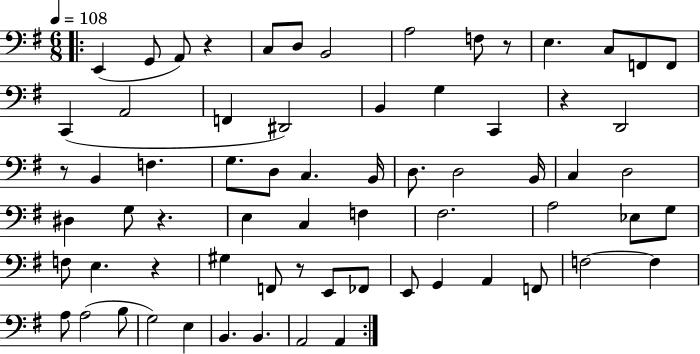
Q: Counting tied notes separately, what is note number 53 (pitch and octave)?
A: A3